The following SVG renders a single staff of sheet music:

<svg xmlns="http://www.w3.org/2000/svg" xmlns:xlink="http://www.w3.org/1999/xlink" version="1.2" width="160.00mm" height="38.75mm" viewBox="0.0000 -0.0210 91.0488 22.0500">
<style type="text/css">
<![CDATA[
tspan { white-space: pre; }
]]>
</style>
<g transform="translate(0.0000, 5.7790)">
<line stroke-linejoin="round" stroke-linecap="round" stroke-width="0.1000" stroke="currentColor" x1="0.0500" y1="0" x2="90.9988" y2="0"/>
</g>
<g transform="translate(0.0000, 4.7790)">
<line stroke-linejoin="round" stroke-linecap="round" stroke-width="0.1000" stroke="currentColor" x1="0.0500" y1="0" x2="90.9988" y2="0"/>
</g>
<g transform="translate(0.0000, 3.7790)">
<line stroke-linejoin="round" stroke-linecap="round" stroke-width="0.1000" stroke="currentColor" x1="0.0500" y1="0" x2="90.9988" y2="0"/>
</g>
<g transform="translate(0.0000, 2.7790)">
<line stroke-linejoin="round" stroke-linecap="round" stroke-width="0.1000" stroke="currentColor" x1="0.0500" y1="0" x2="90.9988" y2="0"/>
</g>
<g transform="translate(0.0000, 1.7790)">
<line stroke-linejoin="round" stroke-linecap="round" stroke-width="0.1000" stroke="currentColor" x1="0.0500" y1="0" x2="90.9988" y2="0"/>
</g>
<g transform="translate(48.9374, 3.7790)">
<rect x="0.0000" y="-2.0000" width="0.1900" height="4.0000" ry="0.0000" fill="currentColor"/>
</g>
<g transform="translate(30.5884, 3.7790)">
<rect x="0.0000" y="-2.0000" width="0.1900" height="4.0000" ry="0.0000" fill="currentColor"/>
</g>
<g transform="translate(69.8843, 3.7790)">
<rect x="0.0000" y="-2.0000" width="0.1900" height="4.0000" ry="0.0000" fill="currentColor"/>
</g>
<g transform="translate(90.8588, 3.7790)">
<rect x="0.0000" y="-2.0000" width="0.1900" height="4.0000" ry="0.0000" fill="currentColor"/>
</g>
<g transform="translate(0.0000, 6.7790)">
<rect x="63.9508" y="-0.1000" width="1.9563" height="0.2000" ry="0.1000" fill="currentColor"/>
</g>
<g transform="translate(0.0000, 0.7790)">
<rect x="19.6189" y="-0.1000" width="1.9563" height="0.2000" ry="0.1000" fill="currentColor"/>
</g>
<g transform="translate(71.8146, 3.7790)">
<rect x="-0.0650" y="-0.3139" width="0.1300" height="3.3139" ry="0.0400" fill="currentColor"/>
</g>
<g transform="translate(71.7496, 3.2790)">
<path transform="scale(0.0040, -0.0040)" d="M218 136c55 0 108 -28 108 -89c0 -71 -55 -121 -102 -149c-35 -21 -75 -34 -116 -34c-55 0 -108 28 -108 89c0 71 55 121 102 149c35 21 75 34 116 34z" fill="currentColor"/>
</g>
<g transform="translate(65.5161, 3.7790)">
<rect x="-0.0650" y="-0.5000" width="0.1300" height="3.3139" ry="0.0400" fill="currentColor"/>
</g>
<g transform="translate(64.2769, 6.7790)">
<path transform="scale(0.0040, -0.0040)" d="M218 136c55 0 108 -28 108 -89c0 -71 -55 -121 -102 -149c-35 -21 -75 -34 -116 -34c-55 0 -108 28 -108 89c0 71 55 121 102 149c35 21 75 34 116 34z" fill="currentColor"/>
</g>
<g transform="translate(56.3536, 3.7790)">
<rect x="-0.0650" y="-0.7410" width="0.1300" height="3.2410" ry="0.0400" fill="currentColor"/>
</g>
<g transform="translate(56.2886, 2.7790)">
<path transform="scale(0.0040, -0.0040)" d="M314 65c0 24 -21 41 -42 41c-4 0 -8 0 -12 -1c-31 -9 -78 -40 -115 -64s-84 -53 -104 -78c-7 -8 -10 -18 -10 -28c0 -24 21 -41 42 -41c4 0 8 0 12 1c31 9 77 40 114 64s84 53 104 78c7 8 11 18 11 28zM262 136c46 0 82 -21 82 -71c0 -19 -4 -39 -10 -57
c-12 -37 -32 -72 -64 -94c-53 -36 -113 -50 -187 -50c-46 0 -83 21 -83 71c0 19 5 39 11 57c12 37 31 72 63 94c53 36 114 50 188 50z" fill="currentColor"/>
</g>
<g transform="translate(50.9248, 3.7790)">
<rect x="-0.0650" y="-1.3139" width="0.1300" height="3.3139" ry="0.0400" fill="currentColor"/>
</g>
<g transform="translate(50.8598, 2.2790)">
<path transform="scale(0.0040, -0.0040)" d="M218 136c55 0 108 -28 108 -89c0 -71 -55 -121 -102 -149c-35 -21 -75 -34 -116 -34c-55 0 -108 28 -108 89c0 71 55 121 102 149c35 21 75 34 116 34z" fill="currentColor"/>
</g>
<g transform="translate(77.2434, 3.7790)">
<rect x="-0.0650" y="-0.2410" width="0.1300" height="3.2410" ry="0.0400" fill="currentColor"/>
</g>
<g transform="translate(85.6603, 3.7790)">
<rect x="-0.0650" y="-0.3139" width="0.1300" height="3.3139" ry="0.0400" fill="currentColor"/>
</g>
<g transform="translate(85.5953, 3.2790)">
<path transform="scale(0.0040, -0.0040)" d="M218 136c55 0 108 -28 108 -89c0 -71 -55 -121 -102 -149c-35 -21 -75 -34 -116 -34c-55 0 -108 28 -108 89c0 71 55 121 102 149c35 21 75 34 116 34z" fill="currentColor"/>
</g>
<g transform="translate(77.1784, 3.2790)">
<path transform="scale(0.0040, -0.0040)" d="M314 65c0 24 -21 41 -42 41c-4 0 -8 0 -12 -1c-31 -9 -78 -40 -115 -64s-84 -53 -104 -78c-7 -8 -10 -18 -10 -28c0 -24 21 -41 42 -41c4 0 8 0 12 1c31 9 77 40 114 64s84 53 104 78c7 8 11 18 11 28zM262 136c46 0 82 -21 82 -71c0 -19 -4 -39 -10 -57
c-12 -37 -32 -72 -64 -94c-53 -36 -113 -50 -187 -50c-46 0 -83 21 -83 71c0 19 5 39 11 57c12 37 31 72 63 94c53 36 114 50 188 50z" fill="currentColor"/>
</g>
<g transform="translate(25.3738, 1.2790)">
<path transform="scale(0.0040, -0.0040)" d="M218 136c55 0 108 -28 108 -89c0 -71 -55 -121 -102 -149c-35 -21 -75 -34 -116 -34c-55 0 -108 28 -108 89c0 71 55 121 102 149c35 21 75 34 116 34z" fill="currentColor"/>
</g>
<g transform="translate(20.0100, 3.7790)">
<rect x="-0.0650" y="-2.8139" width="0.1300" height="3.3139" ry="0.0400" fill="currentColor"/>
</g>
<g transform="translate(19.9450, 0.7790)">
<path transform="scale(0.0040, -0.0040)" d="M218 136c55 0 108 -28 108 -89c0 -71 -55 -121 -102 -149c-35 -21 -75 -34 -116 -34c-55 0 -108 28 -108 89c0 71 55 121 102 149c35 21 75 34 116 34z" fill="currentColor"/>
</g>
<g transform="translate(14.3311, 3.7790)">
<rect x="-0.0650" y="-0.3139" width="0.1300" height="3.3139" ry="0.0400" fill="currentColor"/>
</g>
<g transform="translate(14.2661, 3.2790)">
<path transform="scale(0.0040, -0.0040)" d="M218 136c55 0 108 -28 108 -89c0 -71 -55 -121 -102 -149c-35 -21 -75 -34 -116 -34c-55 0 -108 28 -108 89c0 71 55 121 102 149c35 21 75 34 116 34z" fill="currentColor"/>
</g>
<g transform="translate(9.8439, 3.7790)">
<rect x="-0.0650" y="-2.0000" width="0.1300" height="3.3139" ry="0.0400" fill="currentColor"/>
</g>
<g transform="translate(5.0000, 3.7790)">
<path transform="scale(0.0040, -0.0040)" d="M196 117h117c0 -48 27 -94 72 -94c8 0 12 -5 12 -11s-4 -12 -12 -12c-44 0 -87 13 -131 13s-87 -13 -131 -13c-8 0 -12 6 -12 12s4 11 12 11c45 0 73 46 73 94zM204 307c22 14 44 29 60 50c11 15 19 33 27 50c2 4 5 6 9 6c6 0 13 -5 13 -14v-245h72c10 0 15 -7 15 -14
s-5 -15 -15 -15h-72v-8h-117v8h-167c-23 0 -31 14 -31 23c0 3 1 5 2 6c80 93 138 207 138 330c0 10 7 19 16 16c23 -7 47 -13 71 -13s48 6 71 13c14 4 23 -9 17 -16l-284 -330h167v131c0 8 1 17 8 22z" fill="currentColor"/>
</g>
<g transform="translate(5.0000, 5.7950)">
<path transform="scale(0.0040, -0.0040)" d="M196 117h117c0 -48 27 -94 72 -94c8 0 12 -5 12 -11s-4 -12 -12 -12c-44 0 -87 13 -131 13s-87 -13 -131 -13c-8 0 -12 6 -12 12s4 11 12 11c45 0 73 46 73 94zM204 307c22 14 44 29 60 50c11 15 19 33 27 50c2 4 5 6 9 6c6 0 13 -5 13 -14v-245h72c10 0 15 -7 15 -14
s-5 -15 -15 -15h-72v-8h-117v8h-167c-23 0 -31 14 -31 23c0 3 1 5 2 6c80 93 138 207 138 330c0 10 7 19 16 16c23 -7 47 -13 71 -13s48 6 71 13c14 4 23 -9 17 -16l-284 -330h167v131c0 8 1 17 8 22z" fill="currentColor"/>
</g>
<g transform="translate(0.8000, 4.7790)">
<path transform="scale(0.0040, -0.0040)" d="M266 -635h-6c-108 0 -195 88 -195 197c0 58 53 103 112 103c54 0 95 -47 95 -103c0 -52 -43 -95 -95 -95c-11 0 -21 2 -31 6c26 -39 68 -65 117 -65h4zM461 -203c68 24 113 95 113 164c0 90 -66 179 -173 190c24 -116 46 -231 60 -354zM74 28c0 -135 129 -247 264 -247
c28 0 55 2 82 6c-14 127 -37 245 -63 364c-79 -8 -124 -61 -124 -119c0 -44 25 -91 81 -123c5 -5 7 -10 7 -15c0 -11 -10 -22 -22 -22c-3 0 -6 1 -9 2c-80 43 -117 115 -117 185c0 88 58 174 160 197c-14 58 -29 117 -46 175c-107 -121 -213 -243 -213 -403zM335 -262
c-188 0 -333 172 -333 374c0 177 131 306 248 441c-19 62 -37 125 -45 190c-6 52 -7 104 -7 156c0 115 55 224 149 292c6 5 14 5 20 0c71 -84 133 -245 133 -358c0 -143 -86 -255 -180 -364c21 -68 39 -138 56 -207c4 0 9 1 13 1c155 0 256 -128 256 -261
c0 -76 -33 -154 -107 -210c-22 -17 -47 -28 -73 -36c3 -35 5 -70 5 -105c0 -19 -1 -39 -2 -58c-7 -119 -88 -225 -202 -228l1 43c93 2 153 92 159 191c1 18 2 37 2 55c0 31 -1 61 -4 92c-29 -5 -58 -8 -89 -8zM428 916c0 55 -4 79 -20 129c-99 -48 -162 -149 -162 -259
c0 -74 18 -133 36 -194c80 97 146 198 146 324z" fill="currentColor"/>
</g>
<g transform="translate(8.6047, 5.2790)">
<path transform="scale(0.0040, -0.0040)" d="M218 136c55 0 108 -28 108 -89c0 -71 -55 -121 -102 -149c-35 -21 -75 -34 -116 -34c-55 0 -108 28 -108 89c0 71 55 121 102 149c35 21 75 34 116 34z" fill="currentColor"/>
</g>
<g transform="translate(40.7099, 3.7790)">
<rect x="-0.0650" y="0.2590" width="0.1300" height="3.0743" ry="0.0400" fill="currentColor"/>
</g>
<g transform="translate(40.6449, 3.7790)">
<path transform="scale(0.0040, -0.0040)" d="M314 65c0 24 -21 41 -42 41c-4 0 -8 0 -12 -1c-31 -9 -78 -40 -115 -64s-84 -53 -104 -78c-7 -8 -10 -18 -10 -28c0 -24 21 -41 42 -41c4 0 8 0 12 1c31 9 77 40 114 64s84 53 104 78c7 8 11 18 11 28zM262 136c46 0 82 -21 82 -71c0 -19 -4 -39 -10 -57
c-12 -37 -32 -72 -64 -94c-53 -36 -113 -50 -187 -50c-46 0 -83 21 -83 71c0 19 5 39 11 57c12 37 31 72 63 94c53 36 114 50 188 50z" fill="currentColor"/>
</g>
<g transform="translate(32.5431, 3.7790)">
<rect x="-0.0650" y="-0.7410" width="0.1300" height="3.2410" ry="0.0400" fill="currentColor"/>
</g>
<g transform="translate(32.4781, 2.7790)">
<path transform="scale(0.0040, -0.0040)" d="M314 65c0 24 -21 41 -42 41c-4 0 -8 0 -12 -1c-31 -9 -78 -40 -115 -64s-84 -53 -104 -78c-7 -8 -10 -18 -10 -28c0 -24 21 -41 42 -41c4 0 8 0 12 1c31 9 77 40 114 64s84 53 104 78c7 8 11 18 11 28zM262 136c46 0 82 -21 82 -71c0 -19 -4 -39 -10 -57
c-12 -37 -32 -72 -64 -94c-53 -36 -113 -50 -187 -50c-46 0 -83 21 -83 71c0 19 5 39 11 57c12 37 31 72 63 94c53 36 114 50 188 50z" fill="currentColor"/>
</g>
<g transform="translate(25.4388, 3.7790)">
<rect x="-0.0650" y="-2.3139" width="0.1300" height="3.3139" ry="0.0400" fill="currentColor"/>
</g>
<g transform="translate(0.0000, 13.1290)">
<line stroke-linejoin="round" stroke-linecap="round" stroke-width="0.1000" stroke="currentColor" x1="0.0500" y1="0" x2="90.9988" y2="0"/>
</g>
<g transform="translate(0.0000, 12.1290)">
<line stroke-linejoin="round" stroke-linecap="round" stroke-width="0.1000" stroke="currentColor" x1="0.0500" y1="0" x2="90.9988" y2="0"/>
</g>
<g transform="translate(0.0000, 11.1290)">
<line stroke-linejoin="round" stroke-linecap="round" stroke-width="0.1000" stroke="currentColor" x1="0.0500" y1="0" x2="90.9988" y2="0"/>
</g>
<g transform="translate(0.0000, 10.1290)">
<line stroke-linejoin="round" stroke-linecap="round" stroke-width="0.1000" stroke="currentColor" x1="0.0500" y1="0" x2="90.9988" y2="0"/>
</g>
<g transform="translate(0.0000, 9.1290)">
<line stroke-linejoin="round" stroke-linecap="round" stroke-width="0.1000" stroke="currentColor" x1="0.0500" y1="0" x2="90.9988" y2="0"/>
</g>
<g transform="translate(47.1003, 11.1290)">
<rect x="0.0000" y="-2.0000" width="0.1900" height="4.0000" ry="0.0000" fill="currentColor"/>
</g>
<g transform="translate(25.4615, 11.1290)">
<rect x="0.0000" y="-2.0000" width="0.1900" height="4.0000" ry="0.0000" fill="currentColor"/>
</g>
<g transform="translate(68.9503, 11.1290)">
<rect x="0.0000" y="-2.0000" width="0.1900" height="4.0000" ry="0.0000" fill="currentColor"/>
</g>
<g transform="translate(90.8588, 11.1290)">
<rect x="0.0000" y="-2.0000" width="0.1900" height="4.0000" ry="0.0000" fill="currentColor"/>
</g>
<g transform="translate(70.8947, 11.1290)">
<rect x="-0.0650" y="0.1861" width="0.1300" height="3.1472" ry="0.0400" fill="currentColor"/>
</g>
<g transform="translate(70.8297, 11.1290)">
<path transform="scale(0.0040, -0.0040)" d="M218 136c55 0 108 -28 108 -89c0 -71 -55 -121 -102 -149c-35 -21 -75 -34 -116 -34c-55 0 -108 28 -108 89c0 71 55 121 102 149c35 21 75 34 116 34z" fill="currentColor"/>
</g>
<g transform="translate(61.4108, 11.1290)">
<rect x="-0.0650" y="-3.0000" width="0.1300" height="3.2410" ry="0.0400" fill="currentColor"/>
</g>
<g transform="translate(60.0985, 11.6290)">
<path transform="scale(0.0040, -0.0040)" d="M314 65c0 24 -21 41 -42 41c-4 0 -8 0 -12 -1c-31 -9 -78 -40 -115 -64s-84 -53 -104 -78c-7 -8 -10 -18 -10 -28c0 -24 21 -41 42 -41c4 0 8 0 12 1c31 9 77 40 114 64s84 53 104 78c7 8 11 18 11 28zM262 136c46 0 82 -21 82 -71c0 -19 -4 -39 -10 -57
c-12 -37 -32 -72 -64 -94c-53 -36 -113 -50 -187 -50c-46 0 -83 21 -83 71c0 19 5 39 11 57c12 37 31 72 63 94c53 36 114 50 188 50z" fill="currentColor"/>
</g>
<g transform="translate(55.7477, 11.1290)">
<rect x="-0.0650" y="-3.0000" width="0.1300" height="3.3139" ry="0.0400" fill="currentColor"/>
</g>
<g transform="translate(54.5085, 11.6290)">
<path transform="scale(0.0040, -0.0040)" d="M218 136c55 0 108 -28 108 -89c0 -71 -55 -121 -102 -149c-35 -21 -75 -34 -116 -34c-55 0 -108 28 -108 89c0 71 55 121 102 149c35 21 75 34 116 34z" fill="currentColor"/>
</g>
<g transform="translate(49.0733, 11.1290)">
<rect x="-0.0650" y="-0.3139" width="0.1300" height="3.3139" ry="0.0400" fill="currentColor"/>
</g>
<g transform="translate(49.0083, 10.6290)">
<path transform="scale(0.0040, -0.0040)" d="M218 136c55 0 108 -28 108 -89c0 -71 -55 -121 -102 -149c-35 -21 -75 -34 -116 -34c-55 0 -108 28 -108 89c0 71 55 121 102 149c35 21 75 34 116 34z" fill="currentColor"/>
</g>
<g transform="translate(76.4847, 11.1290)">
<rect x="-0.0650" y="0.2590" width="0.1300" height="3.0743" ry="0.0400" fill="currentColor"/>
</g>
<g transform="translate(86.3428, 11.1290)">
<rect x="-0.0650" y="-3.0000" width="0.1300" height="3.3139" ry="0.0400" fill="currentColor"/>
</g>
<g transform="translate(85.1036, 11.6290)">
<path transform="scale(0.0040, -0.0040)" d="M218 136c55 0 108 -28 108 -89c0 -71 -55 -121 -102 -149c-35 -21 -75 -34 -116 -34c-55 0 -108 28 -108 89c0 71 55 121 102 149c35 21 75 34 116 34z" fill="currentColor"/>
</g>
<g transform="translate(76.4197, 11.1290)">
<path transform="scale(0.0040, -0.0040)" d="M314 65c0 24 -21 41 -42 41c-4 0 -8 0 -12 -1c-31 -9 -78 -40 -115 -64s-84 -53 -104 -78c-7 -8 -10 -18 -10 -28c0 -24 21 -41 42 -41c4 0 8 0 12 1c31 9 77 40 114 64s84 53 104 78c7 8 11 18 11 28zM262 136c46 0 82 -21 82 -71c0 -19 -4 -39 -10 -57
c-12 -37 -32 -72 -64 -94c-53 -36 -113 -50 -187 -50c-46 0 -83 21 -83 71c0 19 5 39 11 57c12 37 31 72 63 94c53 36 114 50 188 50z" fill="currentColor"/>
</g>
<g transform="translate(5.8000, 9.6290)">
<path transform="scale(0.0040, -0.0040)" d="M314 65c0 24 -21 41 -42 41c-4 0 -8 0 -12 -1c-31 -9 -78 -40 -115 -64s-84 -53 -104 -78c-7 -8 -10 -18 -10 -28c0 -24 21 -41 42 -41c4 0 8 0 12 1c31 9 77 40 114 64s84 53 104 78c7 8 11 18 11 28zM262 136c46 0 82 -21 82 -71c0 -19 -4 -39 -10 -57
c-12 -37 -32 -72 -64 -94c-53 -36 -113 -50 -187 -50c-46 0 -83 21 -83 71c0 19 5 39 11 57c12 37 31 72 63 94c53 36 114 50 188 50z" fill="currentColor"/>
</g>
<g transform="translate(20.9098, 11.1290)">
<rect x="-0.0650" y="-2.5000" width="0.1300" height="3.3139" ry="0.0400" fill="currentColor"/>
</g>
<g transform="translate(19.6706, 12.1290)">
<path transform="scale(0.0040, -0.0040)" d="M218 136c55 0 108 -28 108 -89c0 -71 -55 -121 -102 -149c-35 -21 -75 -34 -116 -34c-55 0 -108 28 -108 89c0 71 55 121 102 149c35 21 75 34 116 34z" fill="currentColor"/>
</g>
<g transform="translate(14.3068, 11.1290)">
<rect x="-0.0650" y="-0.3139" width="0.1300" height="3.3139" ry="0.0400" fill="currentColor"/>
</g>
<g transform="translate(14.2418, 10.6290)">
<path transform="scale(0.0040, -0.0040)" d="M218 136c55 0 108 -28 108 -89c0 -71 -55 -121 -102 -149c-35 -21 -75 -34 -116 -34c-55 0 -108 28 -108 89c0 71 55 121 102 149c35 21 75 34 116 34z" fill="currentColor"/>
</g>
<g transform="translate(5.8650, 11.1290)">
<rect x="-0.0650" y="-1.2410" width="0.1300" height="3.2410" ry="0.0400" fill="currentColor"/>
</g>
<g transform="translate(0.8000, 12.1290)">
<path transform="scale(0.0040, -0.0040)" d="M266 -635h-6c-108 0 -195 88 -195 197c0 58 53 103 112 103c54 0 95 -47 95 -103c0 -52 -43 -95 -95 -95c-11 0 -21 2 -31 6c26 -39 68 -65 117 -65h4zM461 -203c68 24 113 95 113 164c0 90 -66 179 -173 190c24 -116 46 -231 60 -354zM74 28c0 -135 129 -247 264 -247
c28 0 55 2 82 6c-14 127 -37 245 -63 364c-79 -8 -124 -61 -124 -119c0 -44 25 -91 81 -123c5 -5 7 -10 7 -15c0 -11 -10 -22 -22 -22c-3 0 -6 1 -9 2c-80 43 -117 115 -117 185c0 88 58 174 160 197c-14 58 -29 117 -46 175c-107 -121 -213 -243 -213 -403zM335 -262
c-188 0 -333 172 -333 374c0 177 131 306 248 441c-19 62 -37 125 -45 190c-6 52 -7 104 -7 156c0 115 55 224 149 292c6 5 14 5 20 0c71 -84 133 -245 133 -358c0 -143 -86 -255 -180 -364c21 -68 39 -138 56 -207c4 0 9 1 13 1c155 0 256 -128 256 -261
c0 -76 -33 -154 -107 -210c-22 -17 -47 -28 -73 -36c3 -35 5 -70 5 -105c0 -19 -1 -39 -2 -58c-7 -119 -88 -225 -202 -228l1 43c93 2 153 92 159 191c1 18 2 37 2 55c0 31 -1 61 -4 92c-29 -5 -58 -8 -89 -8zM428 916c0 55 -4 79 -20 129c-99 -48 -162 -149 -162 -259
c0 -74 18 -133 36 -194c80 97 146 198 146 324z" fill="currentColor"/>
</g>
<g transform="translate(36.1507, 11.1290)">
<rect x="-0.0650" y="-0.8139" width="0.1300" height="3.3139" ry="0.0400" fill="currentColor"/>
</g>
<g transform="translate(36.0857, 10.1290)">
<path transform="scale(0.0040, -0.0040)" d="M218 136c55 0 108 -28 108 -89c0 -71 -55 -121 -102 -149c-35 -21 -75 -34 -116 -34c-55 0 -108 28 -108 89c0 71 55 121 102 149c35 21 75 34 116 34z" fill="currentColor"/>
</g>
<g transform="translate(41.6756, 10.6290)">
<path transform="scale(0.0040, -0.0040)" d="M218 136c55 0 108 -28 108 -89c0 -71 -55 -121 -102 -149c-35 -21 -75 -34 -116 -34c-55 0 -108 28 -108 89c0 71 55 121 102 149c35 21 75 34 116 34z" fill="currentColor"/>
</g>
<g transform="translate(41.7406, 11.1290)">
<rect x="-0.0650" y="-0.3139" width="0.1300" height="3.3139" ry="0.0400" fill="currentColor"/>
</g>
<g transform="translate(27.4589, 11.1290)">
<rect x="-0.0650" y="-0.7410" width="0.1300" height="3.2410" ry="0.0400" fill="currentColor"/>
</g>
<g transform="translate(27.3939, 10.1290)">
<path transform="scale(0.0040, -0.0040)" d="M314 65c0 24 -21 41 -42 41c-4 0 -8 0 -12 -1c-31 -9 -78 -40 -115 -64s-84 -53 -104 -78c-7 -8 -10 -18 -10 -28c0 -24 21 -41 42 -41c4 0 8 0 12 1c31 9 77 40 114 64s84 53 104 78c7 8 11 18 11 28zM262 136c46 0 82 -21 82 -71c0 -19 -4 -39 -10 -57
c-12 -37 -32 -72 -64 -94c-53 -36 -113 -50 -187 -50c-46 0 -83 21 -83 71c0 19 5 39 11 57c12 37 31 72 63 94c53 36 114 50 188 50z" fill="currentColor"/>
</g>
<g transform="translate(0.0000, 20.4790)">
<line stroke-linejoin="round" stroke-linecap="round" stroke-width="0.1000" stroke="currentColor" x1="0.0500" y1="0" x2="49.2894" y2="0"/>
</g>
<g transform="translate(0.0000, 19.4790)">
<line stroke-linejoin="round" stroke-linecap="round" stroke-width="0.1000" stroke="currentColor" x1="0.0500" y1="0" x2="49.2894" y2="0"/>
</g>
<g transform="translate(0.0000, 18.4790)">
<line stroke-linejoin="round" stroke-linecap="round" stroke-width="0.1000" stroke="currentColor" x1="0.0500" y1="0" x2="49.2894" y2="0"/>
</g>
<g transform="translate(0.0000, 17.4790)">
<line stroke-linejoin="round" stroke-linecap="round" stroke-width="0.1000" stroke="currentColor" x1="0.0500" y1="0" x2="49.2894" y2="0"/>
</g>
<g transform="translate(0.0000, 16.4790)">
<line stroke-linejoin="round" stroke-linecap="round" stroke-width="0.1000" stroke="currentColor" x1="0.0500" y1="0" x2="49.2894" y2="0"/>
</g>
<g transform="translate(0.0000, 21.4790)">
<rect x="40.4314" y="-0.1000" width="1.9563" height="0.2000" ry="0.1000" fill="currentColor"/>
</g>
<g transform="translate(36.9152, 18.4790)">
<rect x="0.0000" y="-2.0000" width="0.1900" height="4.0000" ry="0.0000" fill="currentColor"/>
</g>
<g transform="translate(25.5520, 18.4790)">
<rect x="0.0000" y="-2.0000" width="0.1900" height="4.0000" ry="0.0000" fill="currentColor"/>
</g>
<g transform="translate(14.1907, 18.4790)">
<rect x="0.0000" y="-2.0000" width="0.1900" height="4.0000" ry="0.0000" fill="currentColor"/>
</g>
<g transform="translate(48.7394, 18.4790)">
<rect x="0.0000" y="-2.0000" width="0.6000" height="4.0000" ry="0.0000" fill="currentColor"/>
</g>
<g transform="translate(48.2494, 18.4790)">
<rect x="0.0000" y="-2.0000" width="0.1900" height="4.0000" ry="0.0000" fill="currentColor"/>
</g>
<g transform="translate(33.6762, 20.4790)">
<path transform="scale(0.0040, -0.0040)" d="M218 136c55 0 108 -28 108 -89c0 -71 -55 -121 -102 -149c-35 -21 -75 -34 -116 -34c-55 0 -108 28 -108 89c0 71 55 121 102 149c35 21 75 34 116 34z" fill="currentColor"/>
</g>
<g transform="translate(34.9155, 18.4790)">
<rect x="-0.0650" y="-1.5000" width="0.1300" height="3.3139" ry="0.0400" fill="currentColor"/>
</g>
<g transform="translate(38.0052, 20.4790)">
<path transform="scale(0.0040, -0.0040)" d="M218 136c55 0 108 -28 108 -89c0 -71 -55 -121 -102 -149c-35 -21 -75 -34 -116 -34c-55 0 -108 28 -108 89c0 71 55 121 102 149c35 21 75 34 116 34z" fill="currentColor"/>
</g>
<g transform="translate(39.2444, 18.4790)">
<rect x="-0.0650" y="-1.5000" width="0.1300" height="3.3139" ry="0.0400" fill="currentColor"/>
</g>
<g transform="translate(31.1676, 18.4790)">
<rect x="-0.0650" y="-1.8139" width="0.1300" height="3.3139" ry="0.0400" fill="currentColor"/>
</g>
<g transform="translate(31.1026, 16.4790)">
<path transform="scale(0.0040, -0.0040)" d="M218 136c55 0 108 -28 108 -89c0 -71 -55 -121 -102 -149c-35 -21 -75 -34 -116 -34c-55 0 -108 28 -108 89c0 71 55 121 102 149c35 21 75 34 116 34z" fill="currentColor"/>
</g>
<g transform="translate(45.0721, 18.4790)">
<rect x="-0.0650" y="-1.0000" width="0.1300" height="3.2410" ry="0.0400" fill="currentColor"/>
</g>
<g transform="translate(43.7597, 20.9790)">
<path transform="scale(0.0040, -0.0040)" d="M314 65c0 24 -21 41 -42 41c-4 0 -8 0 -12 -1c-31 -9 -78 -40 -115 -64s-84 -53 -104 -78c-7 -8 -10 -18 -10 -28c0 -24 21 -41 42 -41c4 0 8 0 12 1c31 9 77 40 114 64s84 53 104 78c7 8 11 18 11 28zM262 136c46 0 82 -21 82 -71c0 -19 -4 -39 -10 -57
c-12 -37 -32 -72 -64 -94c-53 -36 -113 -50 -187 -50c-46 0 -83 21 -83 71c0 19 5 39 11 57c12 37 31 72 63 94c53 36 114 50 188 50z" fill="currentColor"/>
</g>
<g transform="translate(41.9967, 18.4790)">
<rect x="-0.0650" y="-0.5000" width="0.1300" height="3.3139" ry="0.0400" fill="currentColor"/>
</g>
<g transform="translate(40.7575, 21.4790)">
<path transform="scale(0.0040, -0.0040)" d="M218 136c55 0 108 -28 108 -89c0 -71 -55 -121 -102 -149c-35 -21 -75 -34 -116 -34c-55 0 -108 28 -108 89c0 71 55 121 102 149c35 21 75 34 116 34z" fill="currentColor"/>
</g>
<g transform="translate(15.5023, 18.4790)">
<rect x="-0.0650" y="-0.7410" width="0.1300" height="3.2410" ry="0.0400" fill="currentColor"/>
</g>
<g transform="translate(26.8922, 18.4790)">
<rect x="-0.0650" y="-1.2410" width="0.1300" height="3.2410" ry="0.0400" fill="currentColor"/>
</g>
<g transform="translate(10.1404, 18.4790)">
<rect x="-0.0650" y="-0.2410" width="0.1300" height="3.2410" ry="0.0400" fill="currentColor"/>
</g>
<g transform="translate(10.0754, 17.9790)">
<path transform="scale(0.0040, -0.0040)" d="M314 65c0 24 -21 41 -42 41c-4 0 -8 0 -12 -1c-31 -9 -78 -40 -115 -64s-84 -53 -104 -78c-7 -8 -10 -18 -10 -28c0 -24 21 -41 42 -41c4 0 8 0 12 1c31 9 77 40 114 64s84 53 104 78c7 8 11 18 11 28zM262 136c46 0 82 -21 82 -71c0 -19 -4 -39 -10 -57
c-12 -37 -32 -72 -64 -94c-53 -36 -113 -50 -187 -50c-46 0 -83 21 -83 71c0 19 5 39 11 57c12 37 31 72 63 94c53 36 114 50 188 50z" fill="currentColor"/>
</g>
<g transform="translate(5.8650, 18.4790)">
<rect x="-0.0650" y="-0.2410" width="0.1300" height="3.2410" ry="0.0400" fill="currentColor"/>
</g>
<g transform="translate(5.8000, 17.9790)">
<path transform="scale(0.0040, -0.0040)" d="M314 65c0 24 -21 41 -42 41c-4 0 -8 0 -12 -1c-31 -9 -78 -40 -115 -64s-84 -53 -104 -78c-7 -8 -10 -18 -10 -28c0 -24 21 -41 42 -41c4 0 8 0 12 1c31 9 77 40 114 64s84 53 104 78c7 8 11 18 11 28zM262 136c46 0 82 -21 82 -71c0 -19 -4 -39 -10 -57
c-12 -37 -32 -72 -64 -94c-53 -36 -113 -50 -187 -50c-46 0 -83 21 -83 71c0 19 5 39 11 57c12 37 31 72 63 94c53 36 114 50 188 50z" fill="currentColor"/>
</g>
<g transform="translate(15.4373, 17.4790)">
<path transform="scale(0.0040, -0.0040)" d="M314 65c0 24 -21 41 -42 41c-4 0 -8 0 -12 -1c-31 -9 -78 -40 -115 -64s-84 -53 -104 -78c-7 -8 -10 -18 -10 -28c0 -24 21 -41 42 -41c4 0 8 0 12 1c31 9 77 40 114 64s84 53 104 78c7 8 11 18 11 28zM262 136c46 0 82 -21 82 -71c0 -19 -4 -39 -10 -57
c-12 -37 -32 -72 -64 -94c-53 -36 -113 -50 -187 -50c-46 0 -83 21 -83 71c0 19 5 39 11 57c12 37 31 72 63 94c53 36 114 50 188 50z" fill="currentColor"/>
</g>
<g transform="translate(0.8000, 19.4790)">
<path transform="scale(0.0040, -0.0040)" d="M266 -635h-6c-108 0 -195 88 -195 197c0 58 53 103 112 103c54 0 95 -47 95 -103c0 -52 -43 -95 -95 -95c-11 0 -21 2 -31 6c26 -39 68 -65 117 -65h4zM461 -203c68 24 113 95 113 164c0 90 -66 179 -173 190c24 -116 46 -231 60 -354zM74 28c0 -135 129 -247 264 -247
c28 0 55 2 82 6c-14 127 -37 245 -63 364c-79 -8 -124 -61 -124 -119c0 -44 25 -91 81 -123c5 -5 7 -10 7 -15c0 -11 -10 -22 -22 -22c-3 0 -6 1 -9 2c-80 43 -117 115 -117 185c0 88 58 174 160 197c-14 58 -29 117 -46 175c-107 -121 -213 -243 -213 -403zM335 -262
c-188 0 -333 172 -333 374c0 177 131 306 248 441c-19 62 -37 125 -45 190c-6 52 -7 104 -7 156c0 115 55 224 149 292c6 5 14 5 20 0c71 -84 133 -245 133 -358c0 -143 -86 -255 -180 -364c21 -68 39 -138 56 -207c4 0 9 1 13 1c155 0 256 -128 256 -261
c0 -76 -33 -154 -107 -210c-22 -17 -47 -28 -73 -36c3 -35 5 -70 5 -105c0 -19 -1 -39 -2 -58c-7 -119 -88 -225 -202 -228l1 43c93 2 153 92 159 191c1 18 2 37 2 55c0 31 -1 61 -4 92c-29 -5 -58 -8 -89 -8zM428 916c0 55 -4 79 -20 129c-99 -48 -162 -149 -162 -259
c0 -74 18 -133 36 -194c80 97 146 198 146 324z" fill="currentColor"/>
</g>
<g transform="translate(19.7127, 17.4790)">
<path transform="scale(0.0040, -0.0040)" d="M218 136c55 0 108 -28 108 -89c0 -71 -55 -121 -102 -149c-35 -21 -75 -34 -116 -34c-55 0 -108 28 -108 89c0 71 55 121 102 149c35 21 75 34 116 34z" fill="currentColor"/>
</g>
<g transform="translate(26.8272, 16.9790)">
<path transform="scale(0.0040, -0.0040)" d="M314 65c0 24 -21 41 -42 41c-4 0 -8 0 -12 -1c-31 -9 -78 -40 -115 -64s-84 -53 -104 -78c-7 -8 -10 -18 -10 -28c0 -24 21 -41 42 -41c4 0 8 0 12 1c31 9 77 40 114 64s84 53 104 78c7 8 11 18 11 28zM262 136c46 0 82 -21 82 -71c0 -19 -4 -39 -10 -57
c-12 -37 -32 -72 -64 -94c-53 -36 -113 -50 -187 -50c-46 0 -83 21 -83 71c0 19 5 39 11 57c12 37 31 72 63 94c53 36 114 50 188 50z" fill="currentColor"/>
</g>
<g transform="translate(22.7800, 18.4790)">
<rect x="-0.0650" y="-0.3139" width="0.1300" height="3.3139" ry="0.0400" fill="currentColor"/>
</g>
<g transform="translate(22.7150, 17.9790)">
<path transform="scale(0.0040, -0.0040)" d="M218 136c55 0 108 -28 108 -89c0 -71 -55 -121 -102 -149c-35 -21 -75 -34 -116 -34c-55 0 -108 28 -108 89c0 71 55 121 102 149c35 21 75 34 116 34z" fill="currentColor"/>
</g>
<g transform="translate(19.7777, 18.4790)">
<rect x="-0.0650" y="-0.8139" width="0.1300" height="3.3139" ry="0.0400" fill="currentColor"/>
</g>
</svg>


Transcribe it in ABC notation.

X:1
T:
M:4/4
L:1/8
K:C
F2 c2 a2 g2 | d4 B4 | e2 d4 C2 | c2 c4 c2 |
e4 c2 G2 | d4 d2 c2 | c2 A2 A4 | B2 B4 A2 |
c4 c4 | d4 d2 c2 | e4 f2 E2 | E2 C2 D4 |]